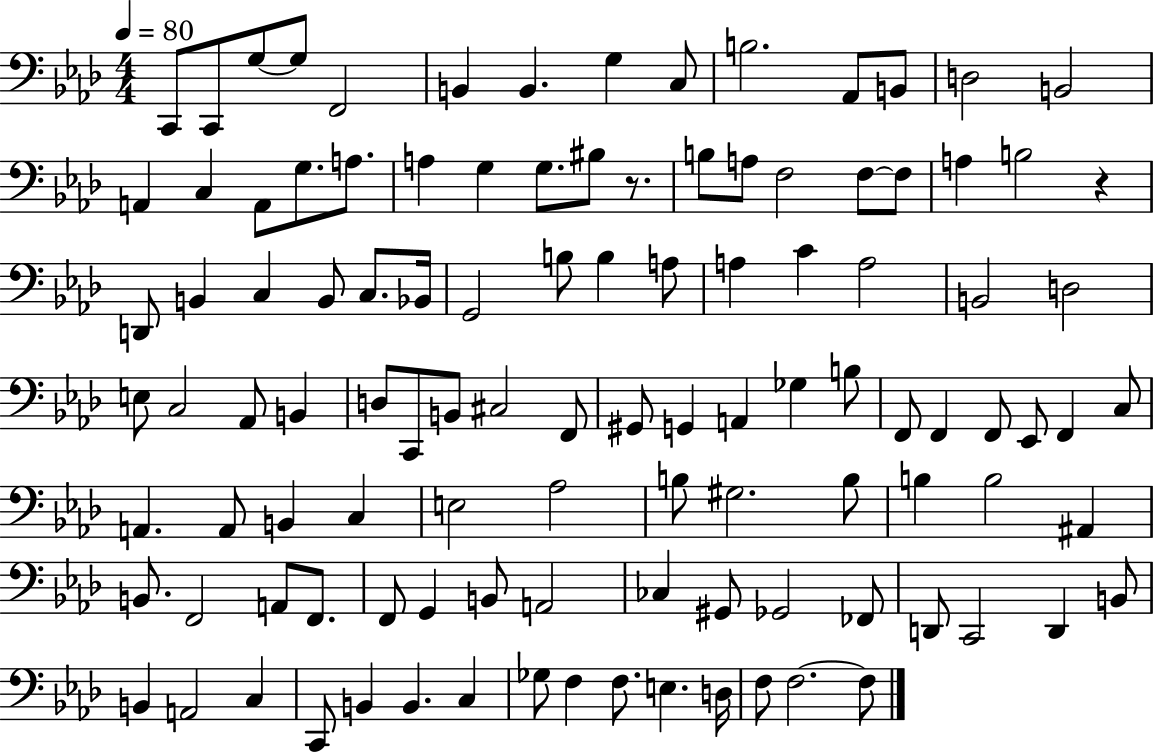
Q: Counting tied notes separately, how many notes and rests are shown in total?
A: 110